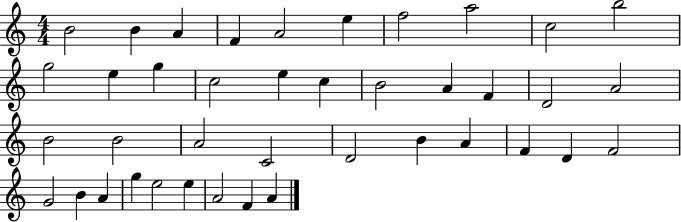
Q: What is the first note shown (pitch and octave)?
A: B4